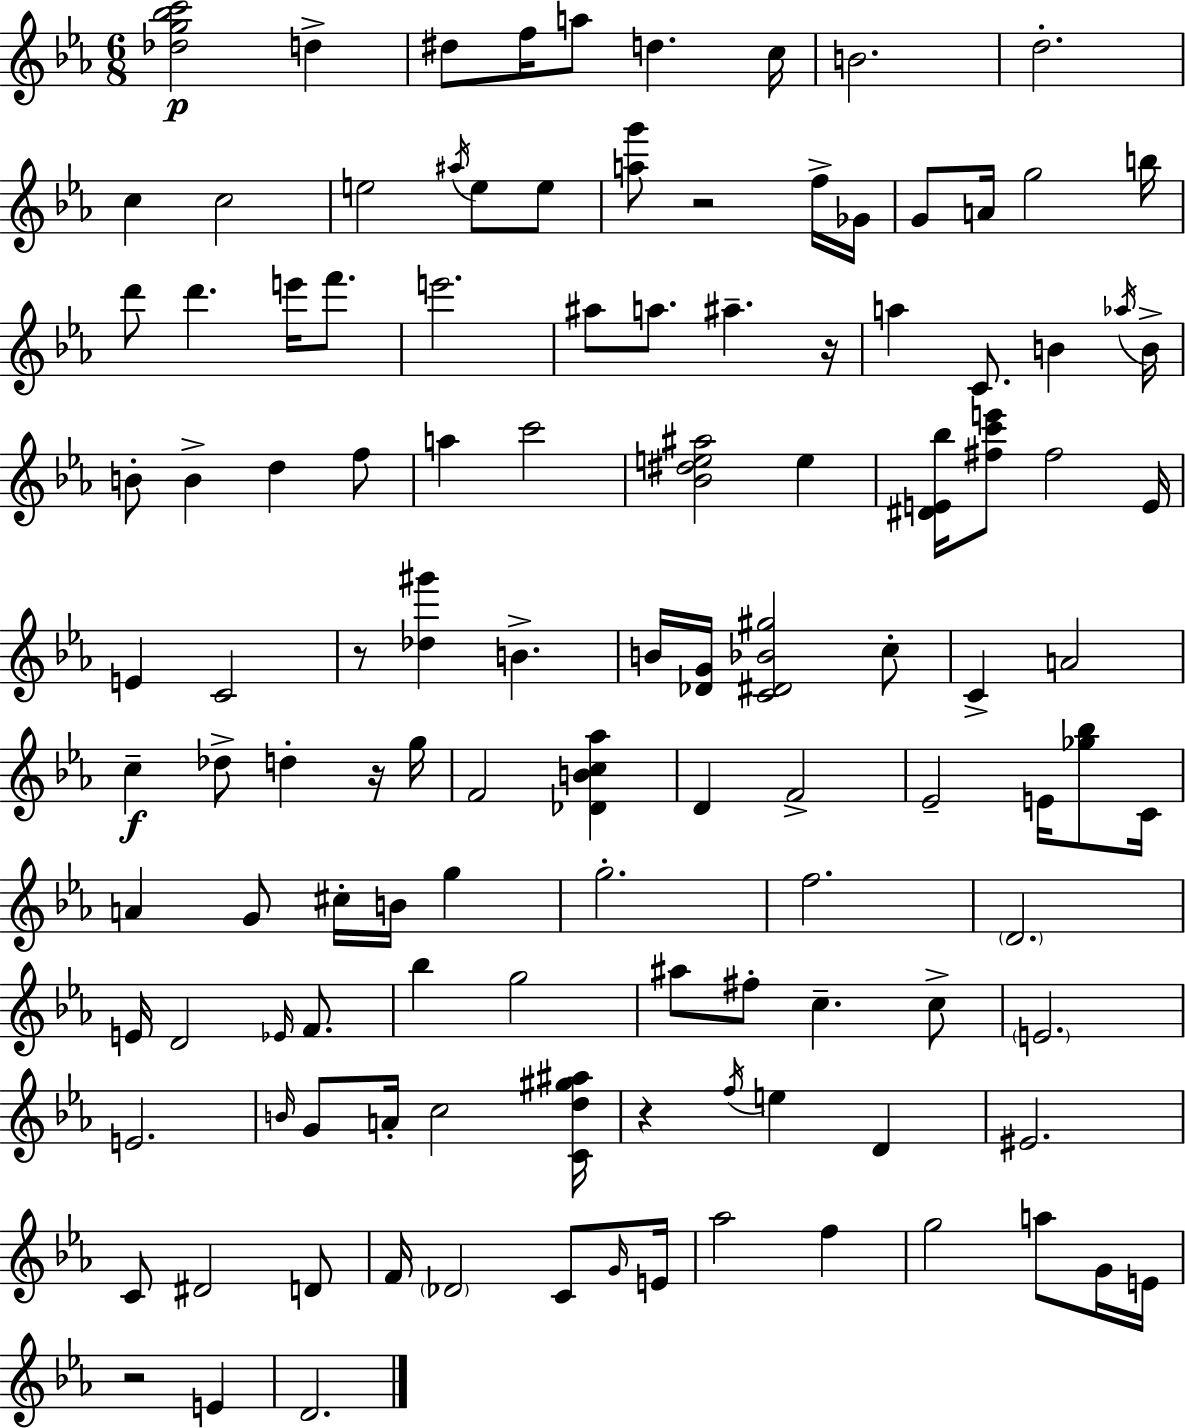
{
  \clef treble
  \numericTimeSignature
  \time 6/8
  \key ees \major
  <des'' g'' bes'' c'''>2\p d''4-> | dis''8 f''16 a''8 d''4. c''16 | b'2. | d''2.-. | \break c''4 c''2 | e''2 \acciaccatura { ais''16 } e''8 e''8 | <a'' g'''>8 r2 f''16-> ges'16 | g'8 a'16 g''2 b''16 | \break d'''8 d'''4. e'''16 f'''8. | e'''2. | ais''8 a''8. ais''4.-- r16 | a''4 c'8. b'4 \acciaccatura { aes''16 } b'16-> | \break b'8-. b'4-> d''4 f''8 | a''4 c'''2 | <bes' dis'' e'' ais''>2 e''4 | <dis' e' bes''>16 <fis'' c''' e'''>8 fis''2 e'16 | \break e'4 c'2 | r8 <des'' gis'''>4 b'4.-> | b'16 <des' g'>16 <c' dis' bes' gis''>2 c''8-. | c'4-> a'2 | \break c''4--\f des''8-> d''4-. r16 g''16 | f'2 <des' b' c'' aes''>4 | d'4 f'2-> | ees'2-- e'16 <ges'' bes''>8 c'16 | \break a'4 g'8 cis''16-. b'16 g''4 | g''2.-. | f''2. | \parenthesize d'2. | \break e'16 d'2 \grace { ees'16 } f'8. | bes''4 g''2 | ais''8 fis''8-. c''4.-- c''8-> | \parenthesize e'2. | \break e'2. | \grace { b'16 } g'8 a'16-. c''2 <c' d'' gis'' ais''>16 | r4 \acciaccatura { f''16 } e''4 d'4 | eis'2. | \break c'8 dis'2 d'8 | f'16 \parenthesize des'2 c'8 \grace { g'16 } e'16 | aes''2 f''4 | g''2 a''8 g'16 e'16 | \break r2 e'4 | d'2. | \bar "|."
}